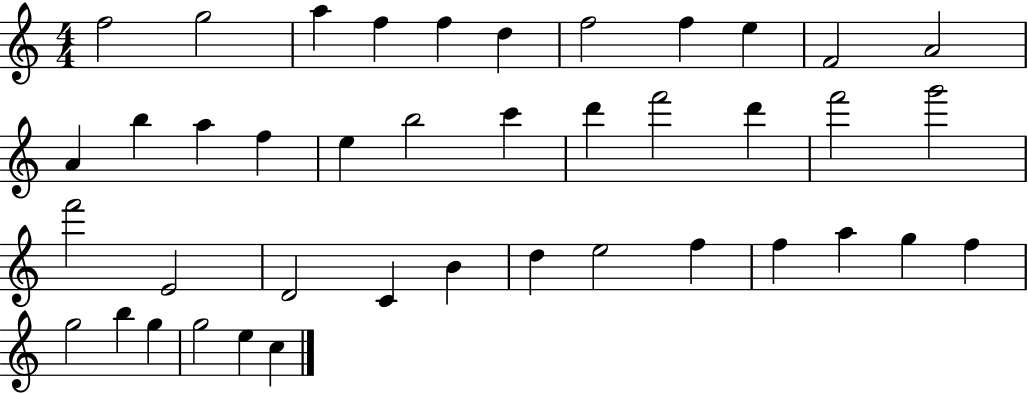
X:1
T:
M:4/4
L:1/8
K:C
f4 g4 | a2 f2 f2 d2 | f4 f2 e2 | F4 A4 |
A2 b2 a2 f2 | e2 b4 c'2 | d'2 f'4 d'2 | f'4 g'4 |
f'4 E4 | D4 C2 B2 | d2 e4 f2 | f2 a2 g2 f2 |
g4 b2 g2 | g4 e2 c2 |]